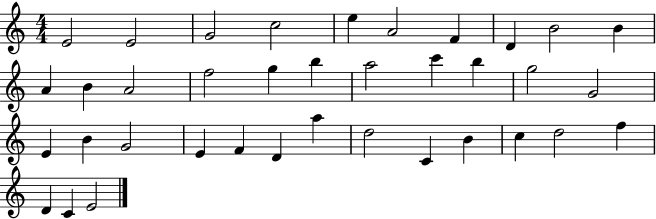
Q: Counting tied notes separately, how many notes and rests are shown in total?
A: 37